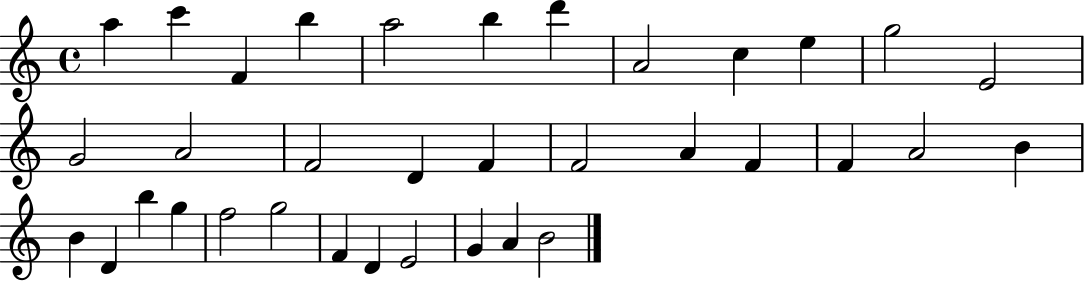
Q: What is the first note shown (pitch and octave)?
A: A5